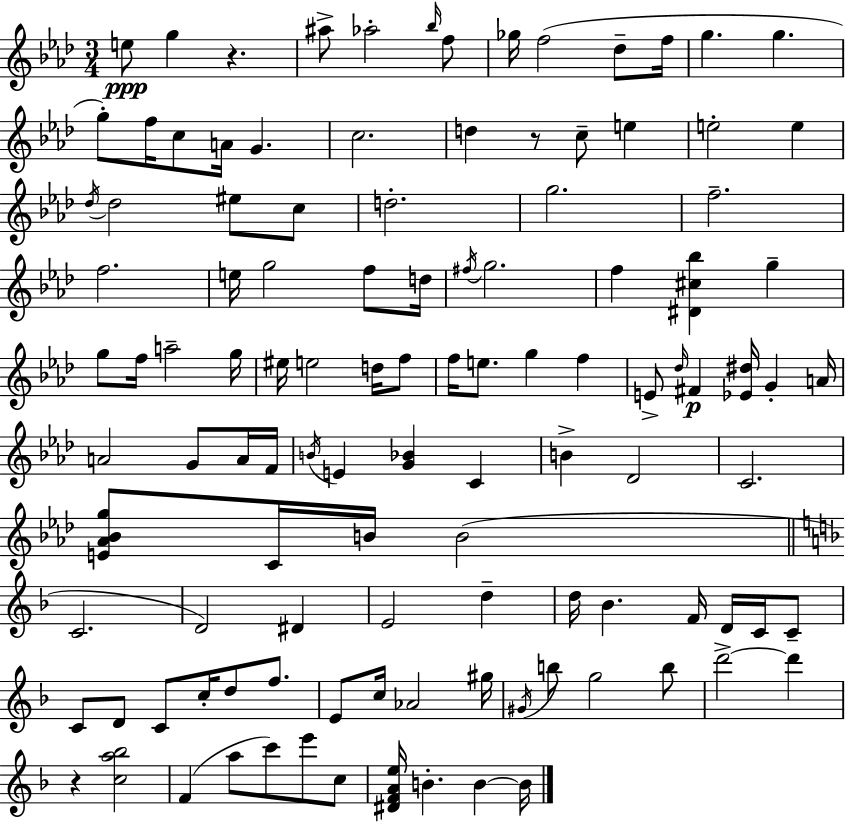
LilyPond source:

{
  \clef treble
  \numericTimeSignature
  \time 3/4
  \key f \minor
  e''8\ppp g''4 r4. | ais''8-> aes''2-. \grace { bes''16 } f''8 | ges''16 f''2( des''8-- f''16 | g''4. g''4. | \break g''8-.) f''16 c''8 a'16 g'4. | c''2. | d''4 r8 c''8-- e''4 | e''2-. e''4 | \break \acciaccatura { des''16 } des''2 eis''8 c''8 | d''2.-. | g''2. | f''2.-- | \break f''2. | e''16 g''2 f''8 d''16 | \acciaccatura { fis''16 } g''2. | f''4 <dis' cis'' bes''>4 g''4-- | \break g''8 f''16 a''2-- g''16 | eis''16 e''2 d''16 f''8 | f''16 e''8. g''4 f''4 | e'8-> \grace { des''16 } fis'4\p <ees' dis''>16 g'4-. a'16 | \break a'2 g'8 a'16 f'16 | \acciaccatura { b'16 } e'4 <g' bes'>4 c'4 | b'4-> des'2 | c'2. | \break <e' aes' bes' g''>8 c'16 b'16 b'2( | \bar "||" \break \key f \major c'2. | d'2) dis'4 | e'2 d''4-- | d''16 bes'4. f'16 d'16 c'16 c'8-- | \break c'8 d'8 c'8 c''16-. d''8 f''8. | e'8 c''16 aes'2 gis''16 | \acciaccatura { gis'16 } b''8 g''2 b''8 | d'''2->~ d'''4 | \break r4 <c'' a'' bes''>2 | f'4( a''8 c'''8) e'''8 c''8 | <dis' f' a' e''>16 b'4.-. b'4~ b'16 | \bar "|."
}